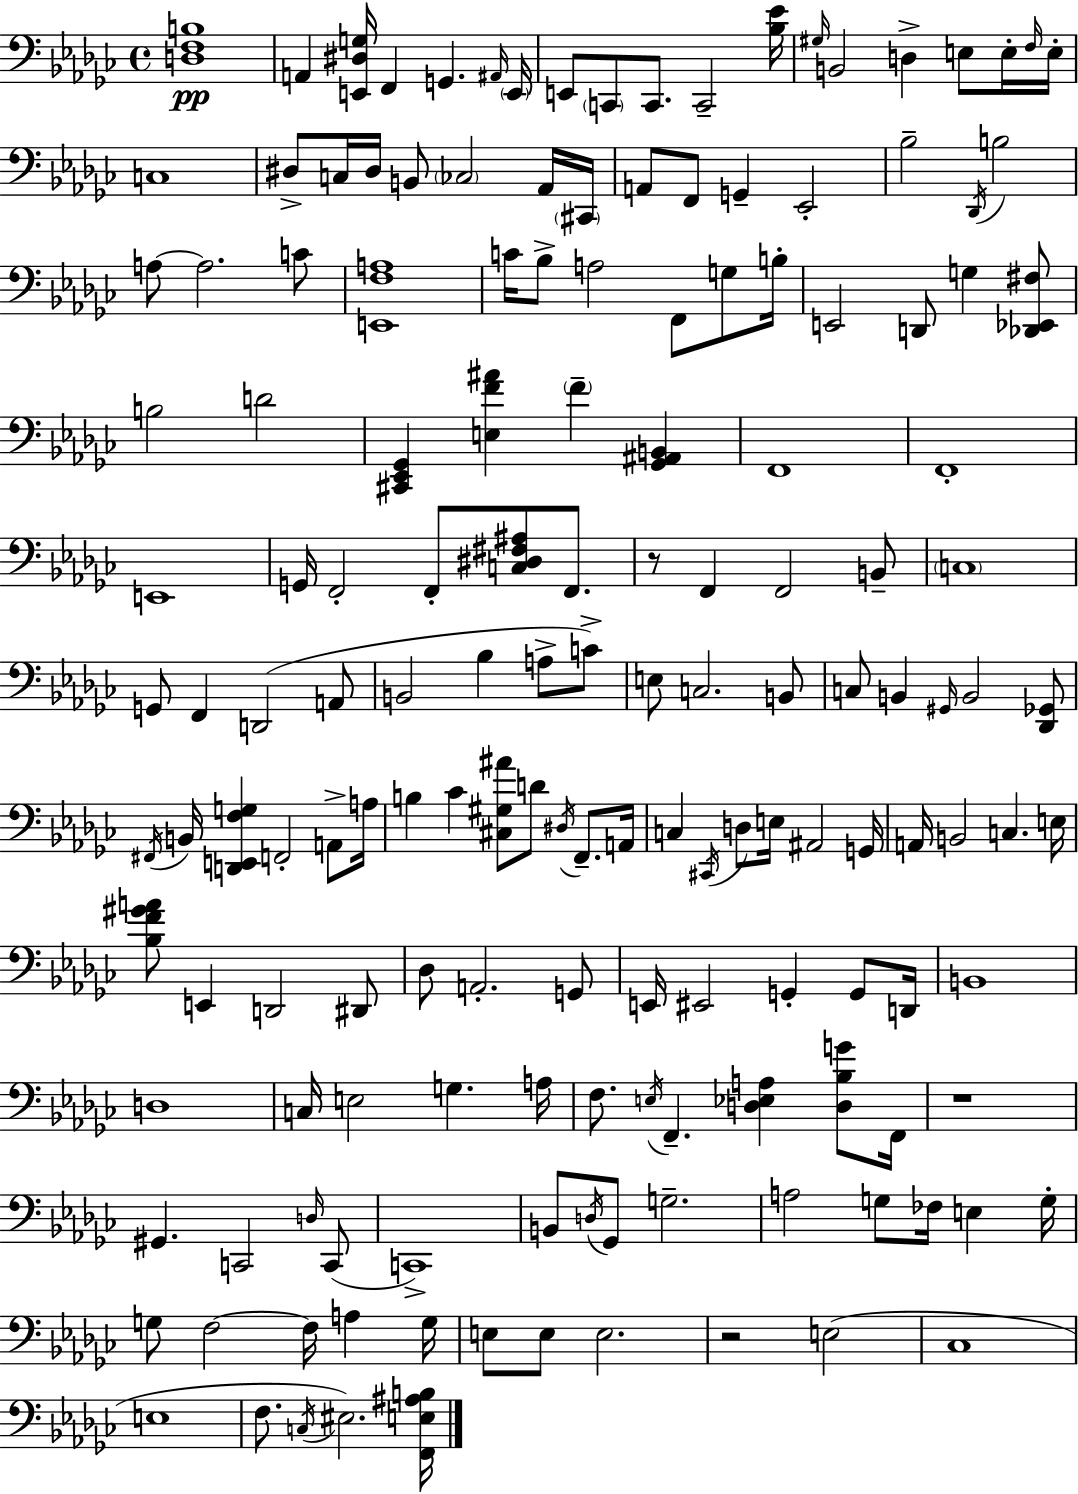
[D3,F3,B3]/w A2/q [E2,D#3,G3]/s F2/q G2/q. {A#2/s} E2/s E2/e C2/e C2/e. C2/h [Bb3,Eb4]/s {G#3/s} B2/h D3/q E3/e E3/s {F3/s} E3/s C3/w D#3/e C3/s D#3/s B2/e Cb3/h Ab2/s C#2/s A2/e F2/e G2/q Eb2/h Bb3/h {Db2/s} B3/h A3/e A3/h. C4/e [E2,F3,A3]/w C4/s Bb3/e A3/h F2/e G3/e B3/s E2/h D2/e G3/q [Db2,Eb2,F#3]/e B3/h D4/h [C#2,Eb2,Gb2]/q [E3,F4,A#4]/q F4/q [Gb2,A#2,B2]/q F2/w F2/w E2/w G2/s F2/h F2/e [C3,D#3,F#3,A#3]/e F2/e. R/e F2/q F2/h B2/e C3/w G2/e F2/q D2/h A2/e B2/h Bb3/q A3/e C4/e E3/e C3/h. B2/e C3/e B2/q {G#2/s} B2/h [Db2,Gb2]/e {F#2/s} B2/s [D2,E2,F3,G3]/q F2/h A2/e A3/s B3/q Cb4/q [C#3,G#3,A#4]/e D4/e {D#3/s} F2/e. A2/s C3/q {C#2/s} D3/e E3/s A#2/h G2/s A2/s B2/h C3/q. E3/s [Bb3,F4,G#4,A4]/e E2/q D2/h D#2/e Db3/e A2/h. G2/e E2/s E#2/h G2/q G2/e D2/s B2/w D3/w C3/s E3/h G3/q. A3/s F3/e. {E3/s} F2/q. [D3,Eb3,A3]/q [D3,Bb3,G4]/e F2/s R/w G#2/q. C2/h {D3/s} C2/e C2/w B2/e {D3/s} Gb2/e G3/h. A3/h G3/e Fb3/s E3/q G3/s G3/e F3/h F3/s A3/q G3/s E3/e E3/e E3/h. R/h E3/h Cb3/w E3/w F3/e. {C3/s} E#3/h. [F2,E3,A#3,B3]/s